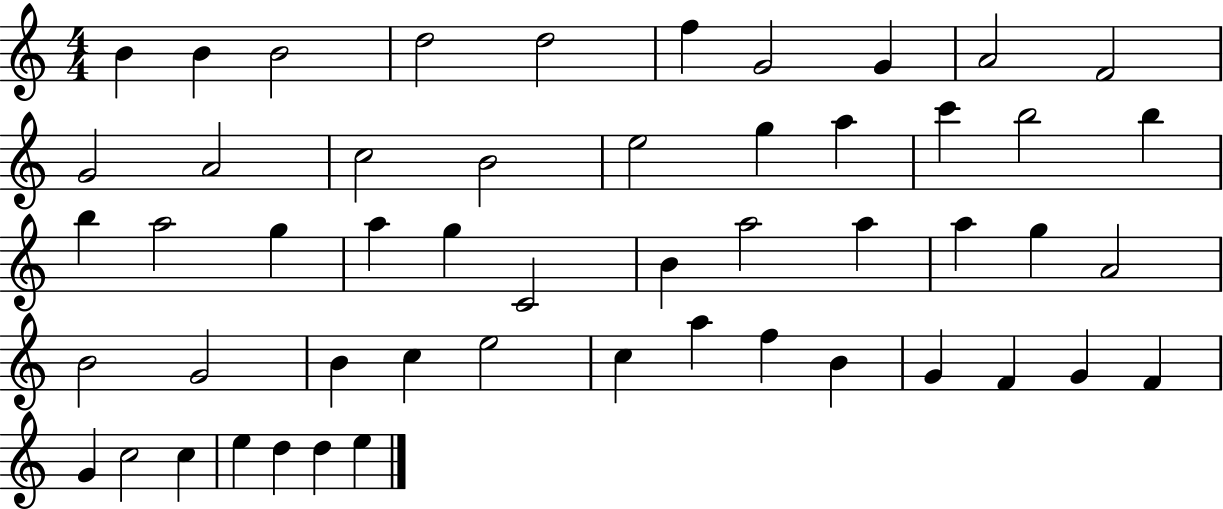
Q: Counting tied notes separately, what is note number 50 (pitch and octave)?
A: D5